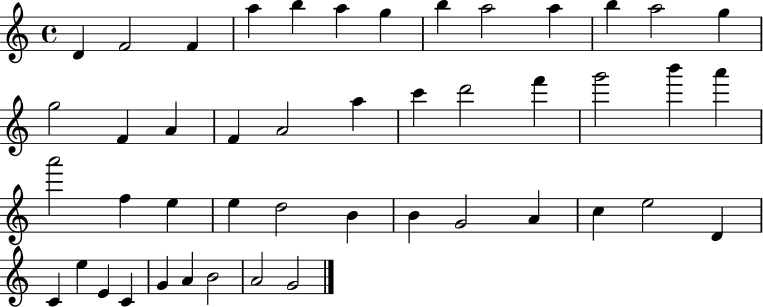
D4/q F4/h F4/q A5/q B5/q A5/q G5/q B5/q A5/h A5/q B5/q A5/h G5/q G5/h F4/q A4/q F4/q A4/h A5/q C6/q D6/h F6/q G6/h B6/q A6/q A6/h F5/q E5/q E5/q D5/h B4/q B4/q G4/h A4/q C5/q E5/h D4/q C4/q E5/q E4/q C4/q G4/q A4/q B4/h A4/h G4/h